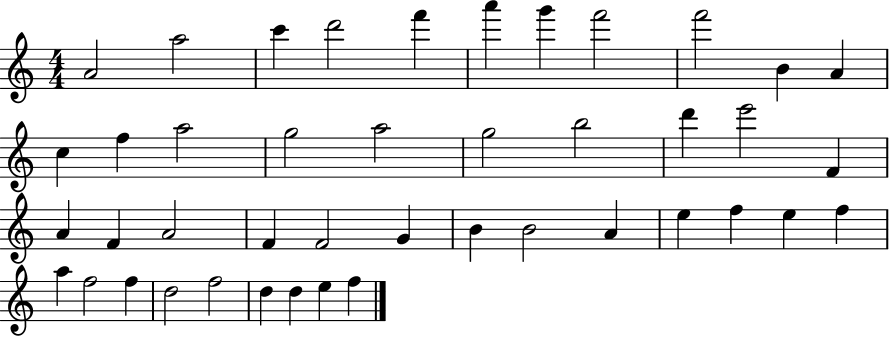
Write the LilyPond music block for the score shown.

{
  \clef treble
  \numericTimeSignature
  \time 4/4
  \key c \major
  a'2 a''2 | c'''4 d'''2 f'''4 | a'''4 g'''4 f'''2 | f'''2 b'4 a'4 | \break c''4 f''4 a''2 | g''2 a''2 | g''2 b''2 | d'''4 e'''2 f'4 | \break a'4 f'4 a'2 | f'4 f'2 g'4 | b'4 b'2 a'4 | e''4 f''4 e''4 f''4 | \break a''4 f''2 f''4 | d''2 f''2 | d''4 d''4 e''4 f''4 | \bar "|."
}